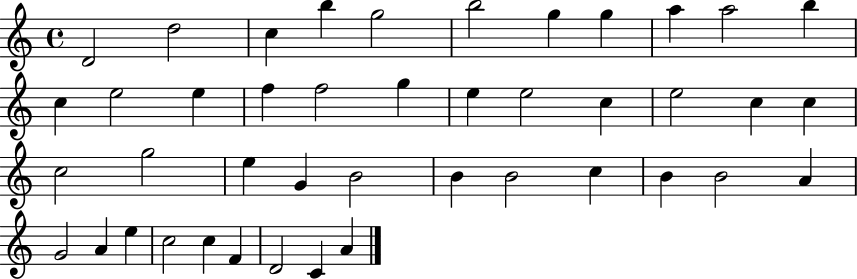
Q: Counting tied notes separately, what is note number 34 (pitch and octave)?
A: A4